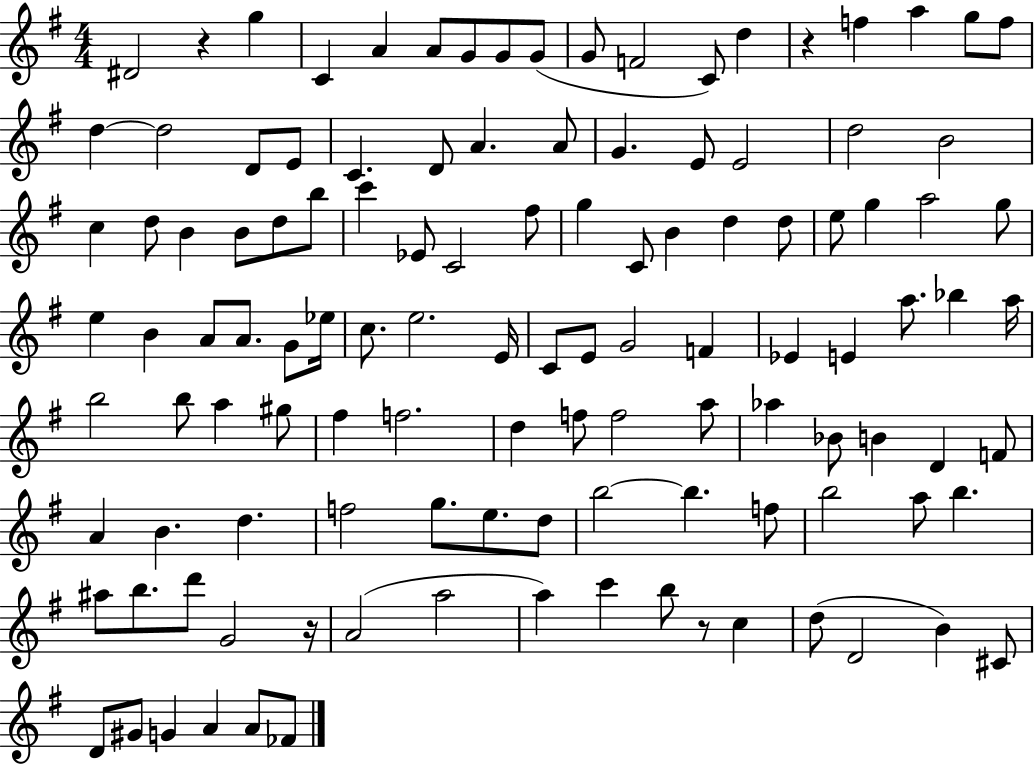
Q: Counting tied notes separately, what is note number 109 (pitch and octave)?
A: D4